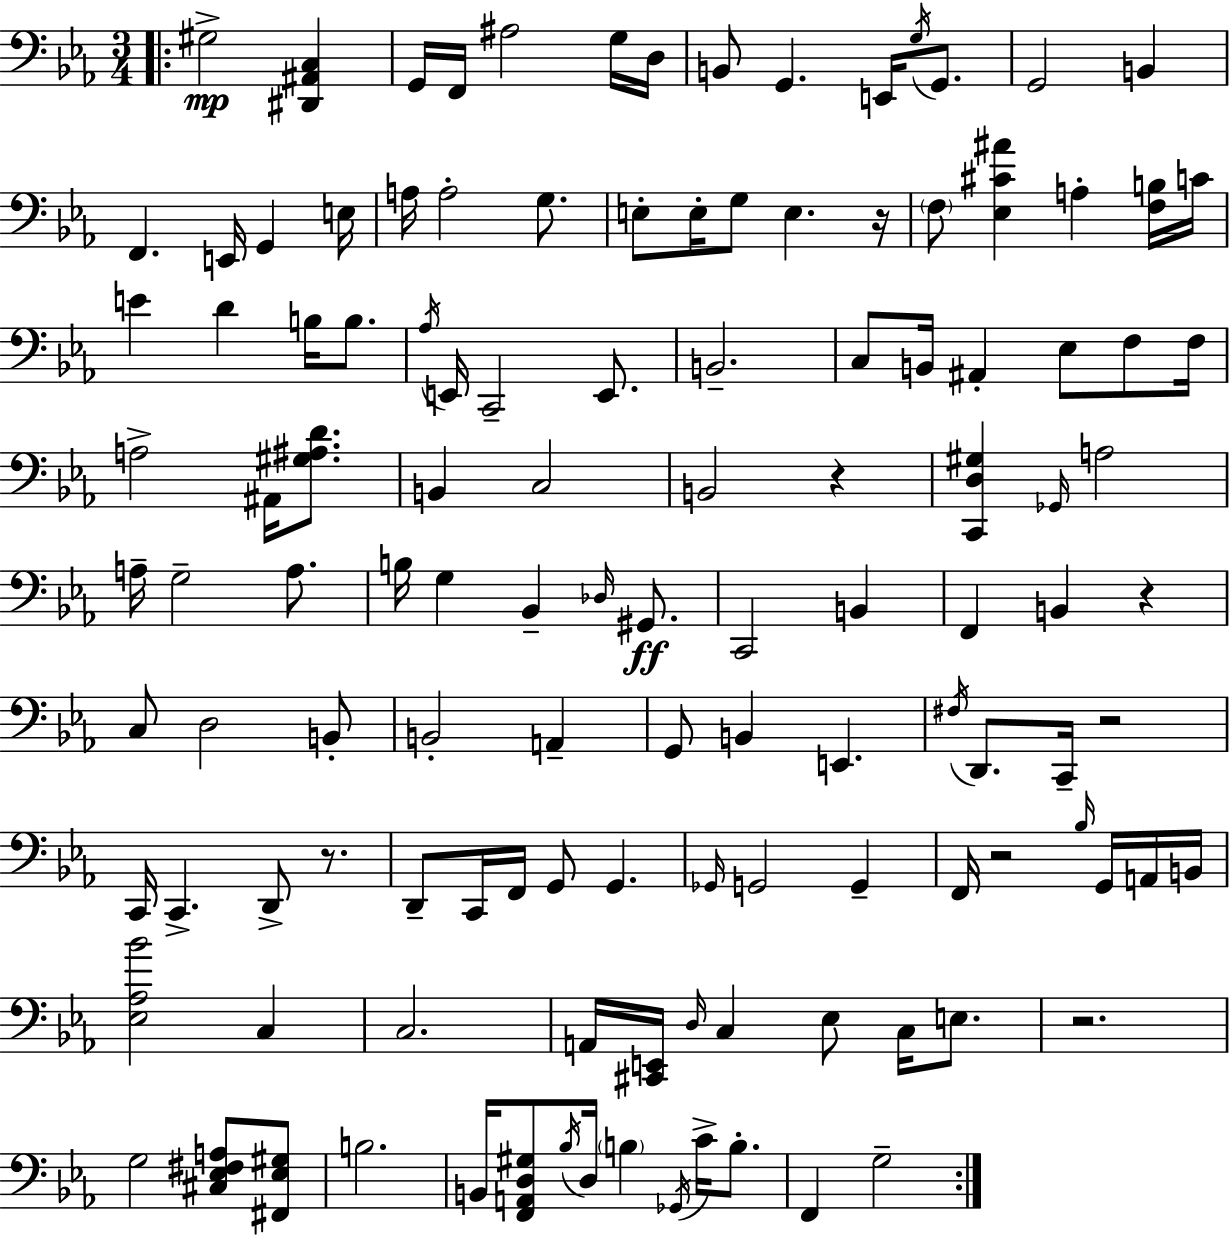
G#3/h [D#2,A#2,C3]/q G2/s F2/s A#3/h G3/s D3/s B2/e G2/q. E2/s {G3/s} G2/e. G2/h B2/q F2/q. E2/s G2/q E3/s A3/s A3/h G3/e. E3/e E3/s G3/e E3/q. R/s F3/e [Eb3,C#4,A#4]/q A3/q [F3,B3]/s C4/s E4/q D4/q B3/s B3/e. {Ab3/s} E2/s C2/h E2/e. B2/h. C3/e B2/s A#2/q Eb3/e F3/e F3/s A3/h A#2/s [G#3,A#3,D4]/e. B2/q C3/h B2/h R/q [C2,D3,G#3]/q {Gb2/s} A3/h A3/s G3/h A3/e. B3/s G3/q Bb2/q {Db3/s} G#2/e. C2/h B2/q F2/q B2/q R/q C3/e D3/h B2/e B2/h A2/q G2/e B2/q E2/q. {F#3/s} D2/e. C2/s R/h C2/s C2/q. D2/e R/e. D2/e C2/s F2/s G2/e G2/q. {Gb2/s} G2/h G2/q F2/s R/h {Bb3/s} G2/s A2/s B2/s [Eb3,Ab3,Bb4]/h C3/q C3/h. A2/s [C#2,E2]/s {D3/s} C3/q Eb3/e C3/s E3/e. R/h. G3/h [C#3,Eb3,F#3,A3]/e [F#2,Eb3,G#3]/e B3/h. B2/s [F2,A2,D3,G#3]/e {Bb3/s} D3/s B3/q {Gb2/s} C4/s B3/e. F2/q G3/h